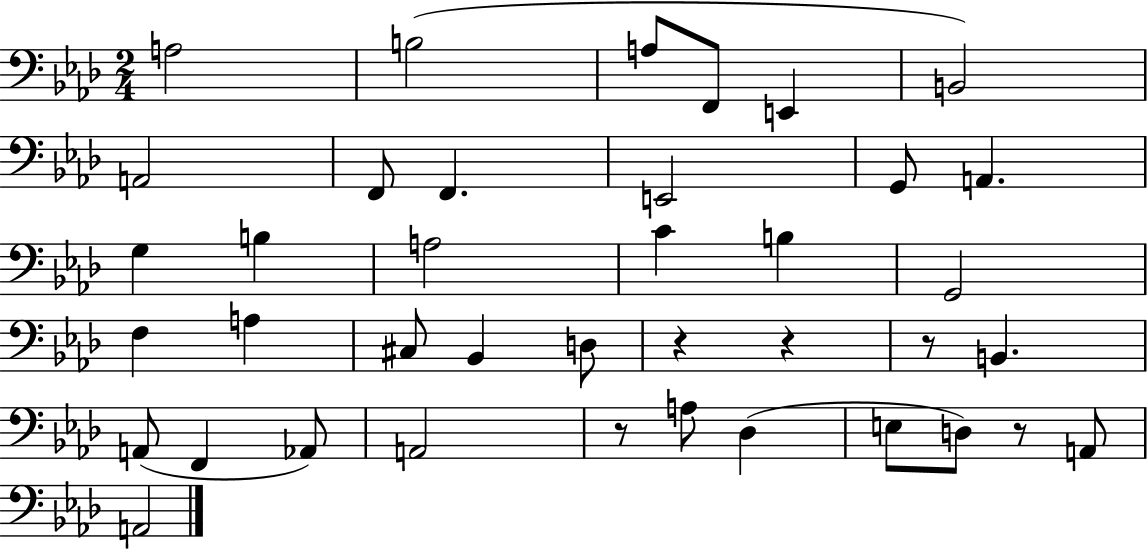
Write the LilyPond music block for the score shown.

{
  \clef bass
  \numericTimeSignature
  \time 2/4
  \key aes \major
  a2 | b2( | a8 f,8 e,4 | b,2) | \break a,2 | f,8 f,4. | e,2 | g,8 a,4. | \break g4 b4 | a2 | c'4 b4 | g,2 | \break f4 a4 | cis8 bes,4 d8 | r4 r4 | r8 b,4. | \break a,8( f,4 aes,8) | a,2 | r8 a8 des4( | e8 d8) r8 a,8 | \break a,2 | \bar "|."
}